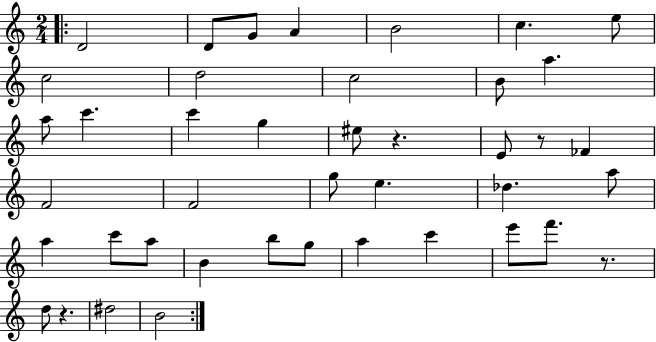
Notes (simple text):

D4/h D4/e G4/e A4/q B4/h C5/q. E5/e C5/h D5/h C5/h B4/e A5/q. A5/e C6/q. C6/q G5/q E#5/e R/q. E4/e R/e Fb4/q F4/h F4/h G5/e E5/q. Db5/q. A5/e A5/q C6/e A5/e B4/q B5/e G5/e A5/q C6/q E6/e F6/e. R/e. D5/e R/q. D#5/h B4/h